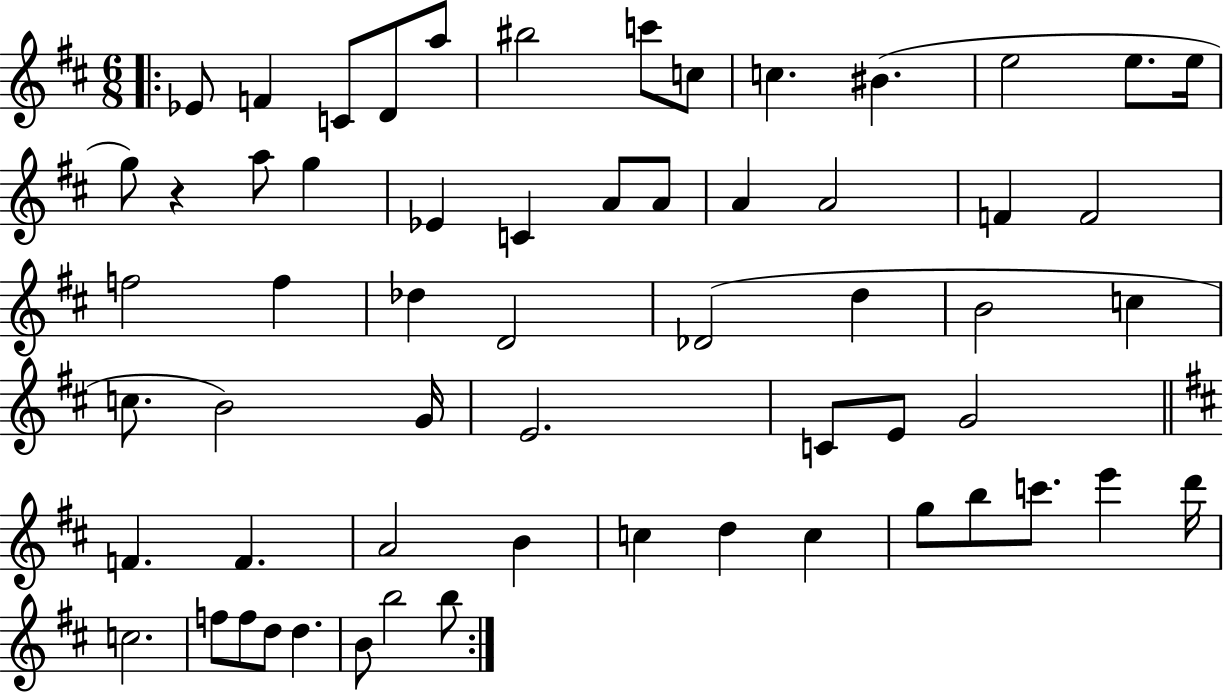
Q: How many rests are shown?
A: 1